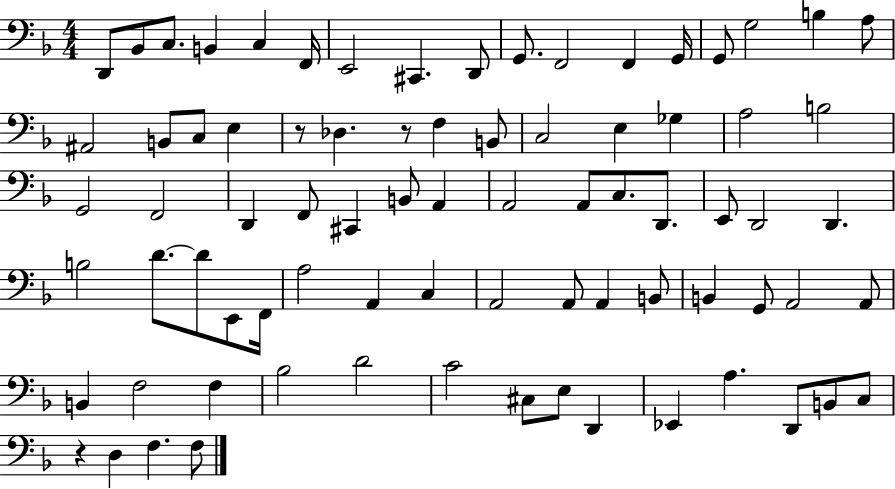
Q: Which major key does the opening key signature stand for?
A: F major